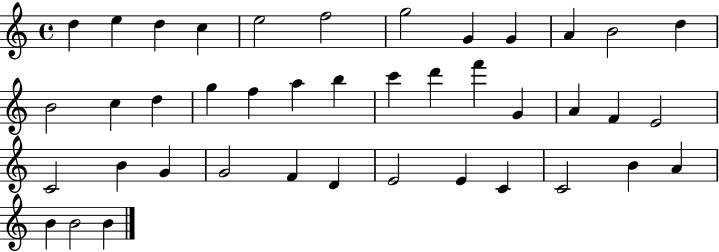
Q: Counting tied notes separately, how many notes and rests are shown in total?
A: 41